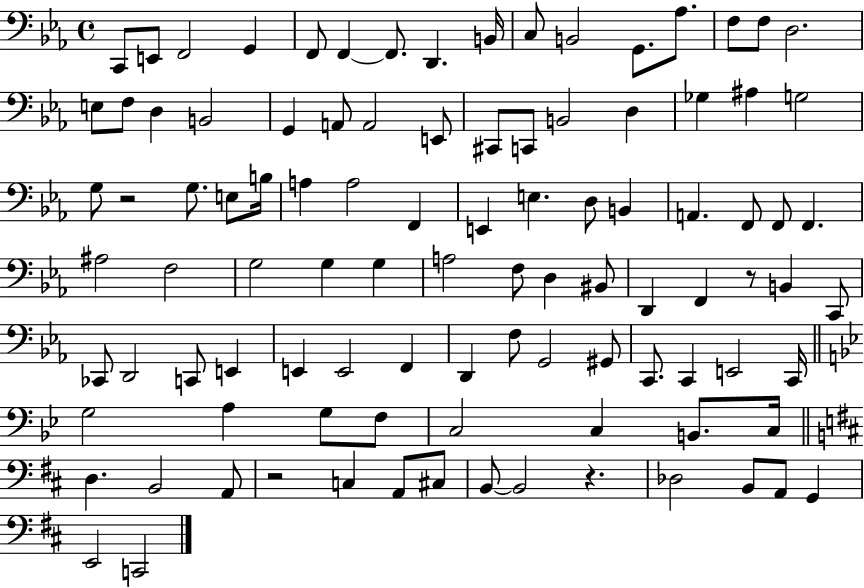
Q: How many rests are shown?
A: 4